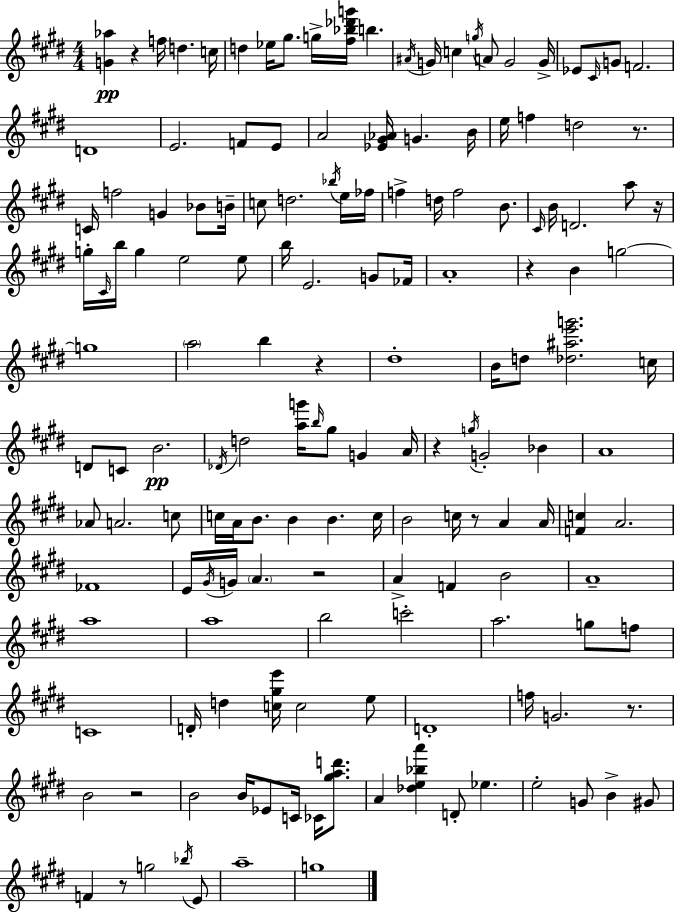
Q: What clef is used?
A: treble